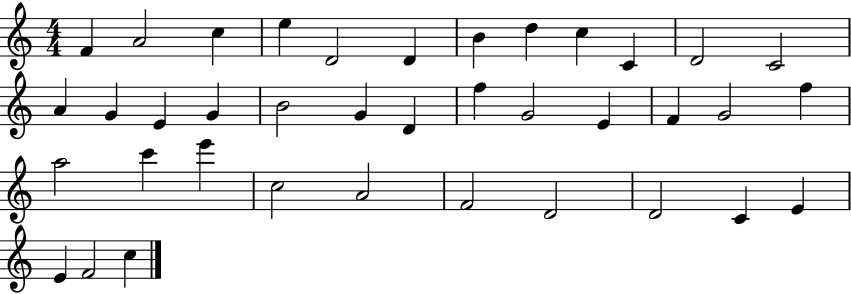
{
  \clef treble
  \numericTimeSignature
  \time 4/4
  \key c \major
  f'4 a'2 c''4 | e''4 d'2 d'4 | b'4 d''4 c''4 c'4 | d'2 c'2 | \break a'4 g'4 e'4 g'4 | b'2 g'4 d'4 | f''4 g'2 e'4 | f'4 g'2 f''4 | \break a''2 c'''4 e'''4 | c''2 a'2 | f'2 d'2 | d'2 c'4 e'4 | \break e'4 f'2 c''4 | \bar "|."
}